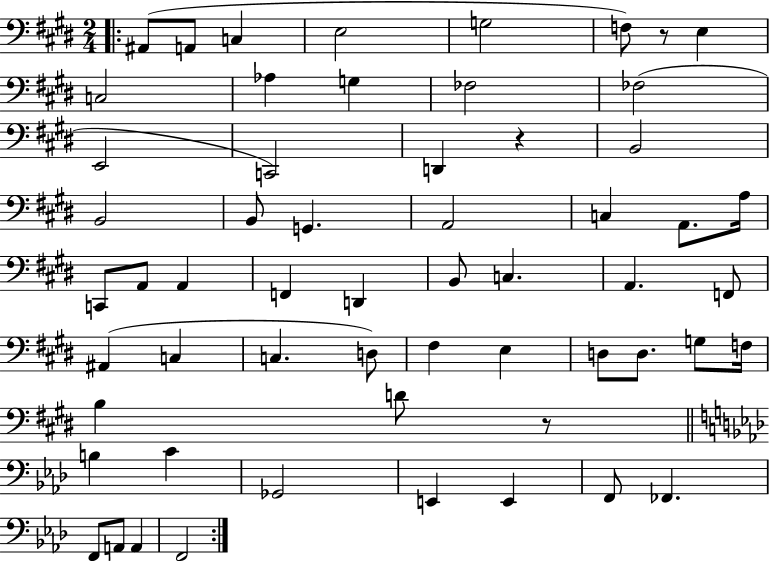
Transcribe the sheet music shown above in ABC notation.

X:1
T:
M:2/4
L:1/8
K:E clef=bass
|: (^A,, =A,, =C,2 | E,4 | =G,4 | =F,) z E,2 |
=C,4 | _A,2 =G,2 | _F,4 | (_F,4 |
E,,4 | =C,,4) | =D,,2 z2 | B,,4 |
B,,4 | B,, =G,,3 | A,,4 | =C,2 A,,3/2 A,/2 |
=C,, A,, A,,2 | =F,,2 =D,,2 | B,, =C,3 | A,,3 =F,, |
(^A,,2 =C,2 | =C,3 =D,) | F,2 E,2 | =D, =D,3/2 =G, =F,/2 |
B,2 =D z ||
K:Fm clef=bass
=B,2 C2 | _G,,4 | =E,,2 =E,,2 | F,, _F,,3 |
F,, =A,, =A,,2 | F,,4 :|